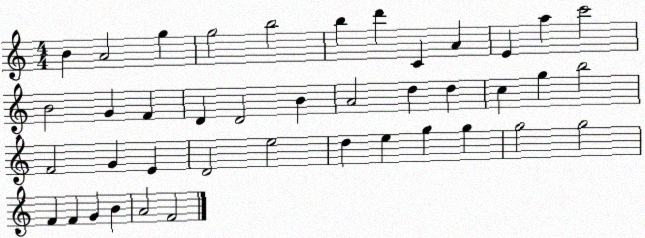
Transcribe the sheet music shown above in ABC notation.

X:1
T:
M:4/4
L:1/8
K:C
B2 A4 g2 | g4 b4 | b2 d'2 C2 A2 | E2 a2 c'4 |
B4 G2 F2 | D2 D4 B2 | A4 d2 d2 | c2 g2 b4 |
F4 G2 E2 | D4 e4 | d2 e2 g2 g2 | g4 g4 |
F2 F2 G2 B2 | A4 F4 |]